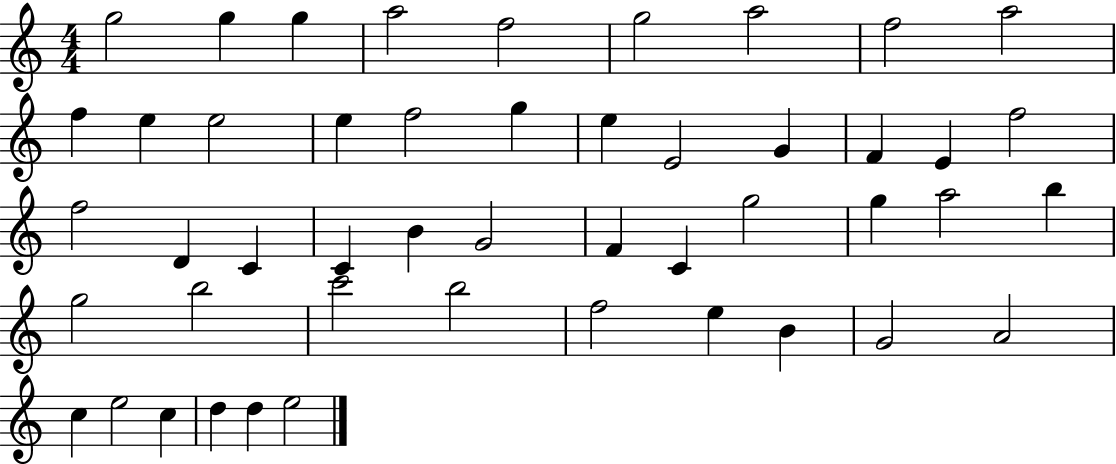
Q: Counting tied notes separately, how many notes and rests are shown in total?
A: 48